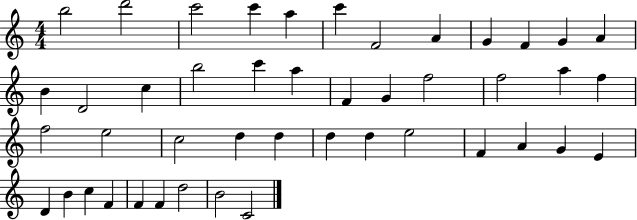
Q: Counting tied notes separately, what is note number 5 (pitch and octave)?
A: A5